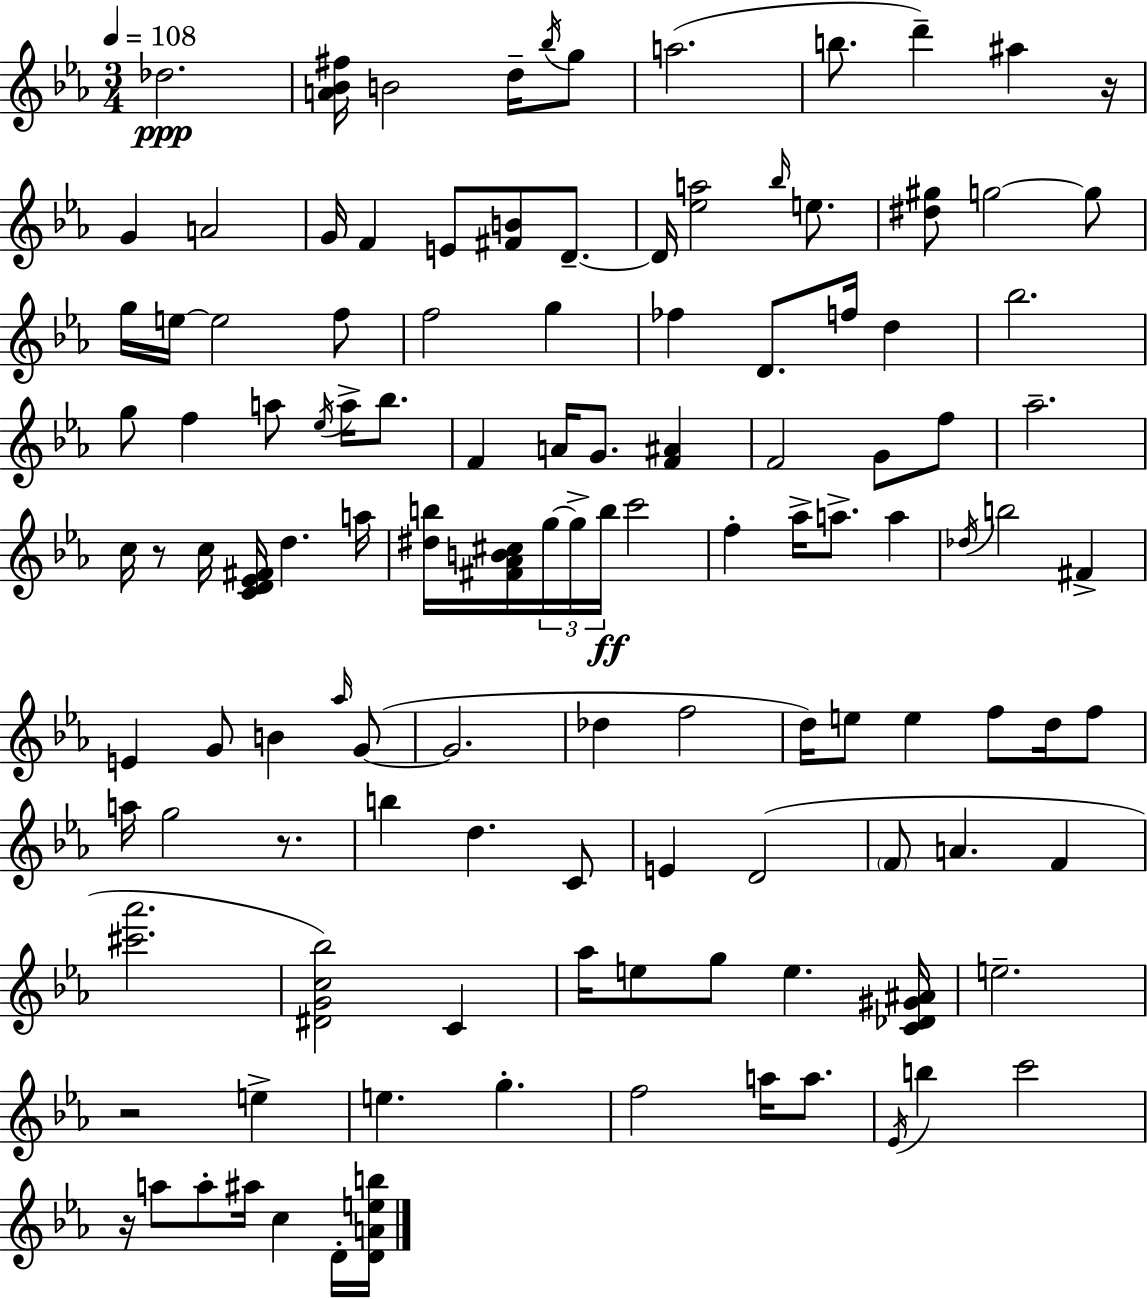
{
  \clef treble
  \numericTimeSignature
  \time 3/4
  \key ees \major
  \tempo 4 = 108
  des''2.\ppp | <a' bes' fis''>16 b'2 d''16-- \acciaccatura { bes''16 } g''8 | a''2.( | b''8. d'''4--) ais''4 r16 | \break g'4 a'2 | g'16 f'4 e'8 <fis' b'>8 d'8.--~ | d'16 <ees'' a''>2 \grace { bes''16 } e''8. | <dis'' gis''>8 g''2~ g''8 | \break g''16 e''16~ e''2 f''8 | f''2 g''4 | fes''4 d'8. f''16 d''4 | bes''2. | \break g''8 f''4 a''8 \acciaccatura { ees''16 } a''16-> bes''8. | f'4 a'16 g'8. <f' ais'>4 | f'2 g'8 f''8 | aes''2.-- | \break c''16 r8 c''16 <c' d' ees' fis'>16 d''4. a''16 | <dis'' b''>16 <fis' aes' b' cis''>16 \tuplet 3/2 { g''16~ g''16-> b''16\ff } c'''2 | f''4-. aes''16-> a''8.-> a''4 | \acciaccatura { des''16 } b''2 fis'4-> | \break e'4 g'8 b'4 \grace { aes''16 } g'8~( | g'2. | des''4 f''2 | d''16) e''8 e''4 f''8 d''16 f''8 | \break a''16 g''2 r8. | b''4 d''4. c'8 | e'4 d'2( | \parenthesize f'8 a'4. f'4 | \break <cis''' aes'''>2. | <dis' g' c'' bes''>2) c'4 | aes''16 e''8 g''8 e''4. <c' des' gis' ais'>16 | e''2.-- | \break r2 e''4-> | e''4. g''4.-. | f''2 a''16 a''8. | \acciaccatura { ees'16 } b''4 c'''2 | \break r16 a''8 a''8-. ais''16 c''4 d'16-. <d' a' e'' b''>16 | \bar "|."
}